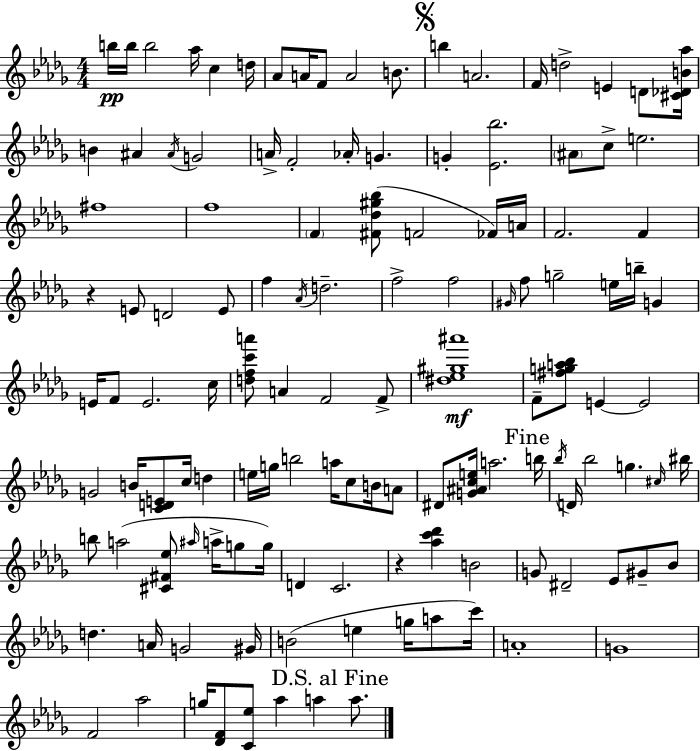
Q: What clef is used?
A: treble